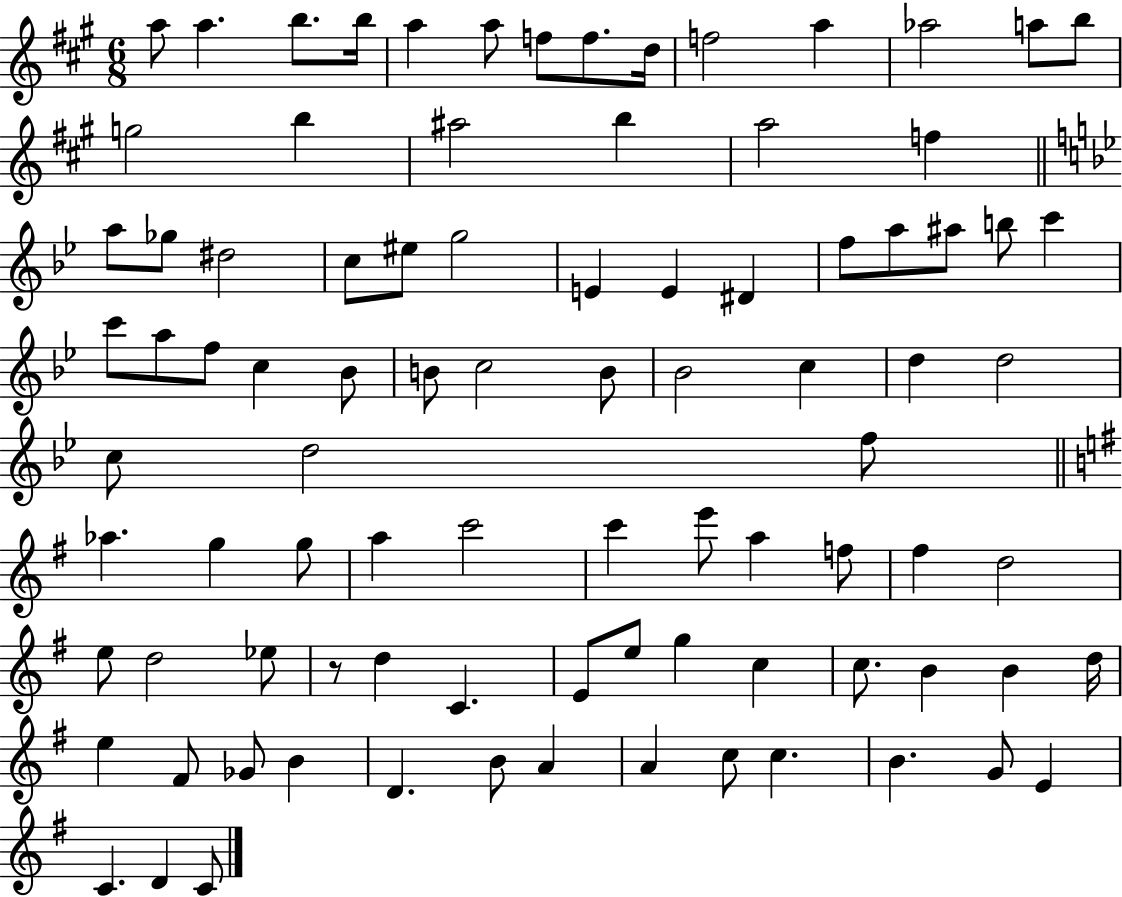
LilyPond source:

{
  \clef treble
  \numericTimeSignature
  \time 6/8
  \key a \major
  a''8 a''4. b''8. b''16 | a''4 a''8 f''8 f''8. d''16 | f''2 a''4 | aes''2 a''8 b''8 | \break g''2 b''4 | ais''2 b''4 | a''2 f''4 | \bar "||" \break \key bes \major a''8 ges''8 dis''2 | c''8 eis''8 g''2 | e'4 e'4 dis'4 | f''8 a''8 ais''8 b''8 c'''4 | \break c'''8 a''8 f''8 c''4 bes'8 | b'8 c''2 b'8 | bes'2 c''4 | d''4 d''2 | \break c''8 d''2 f''8 | \bar "||" \break \key g \major aes''4. g''4 g''8 | a''4 c'''2 | c'''4 e'''8 a''4 f''8 | fis''4 d''2 | \break e''8 d''2 ees''8 | r8 d''4 c'4. | e'8 e''8 g''4 c''4 | c''8. b'4 b'4 d''16 | \break e''4 fis'8 ges'8 b'4 | d'4. b'8 a'4 | a'4 c''8 c''4. | b'4. g'8 e'4 | \break c'4. d'4 c'8 | \bar "|."
}